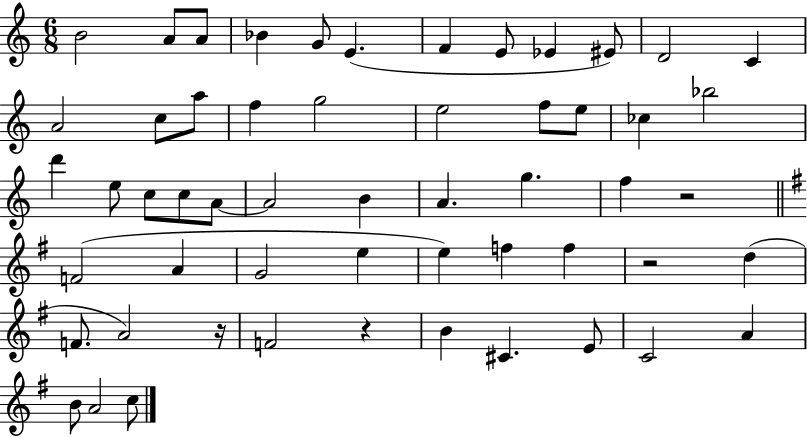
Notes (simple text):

B4/h A4/e A4/e Bb4/q G4/e E4/q. F4/q E4/e Eb4/q E#4/e D4/h C4/q A4/h C5/e A5/e F5/q G5/h E5/h F5/e E5/e Cb5/q Bb5/h D6/q E5/e C5/e C5/e A4/e A4/h B4/q A4/q. G5/q. F5/q R/h F4/h A4/q G4/h E5/q E5/q F5/q F5/q R/h D5/q F4/e. A4/h R/s F4/h R/q B4/q C#4/q. E4/e C4/h A4/q B4/e A4/h C5/e